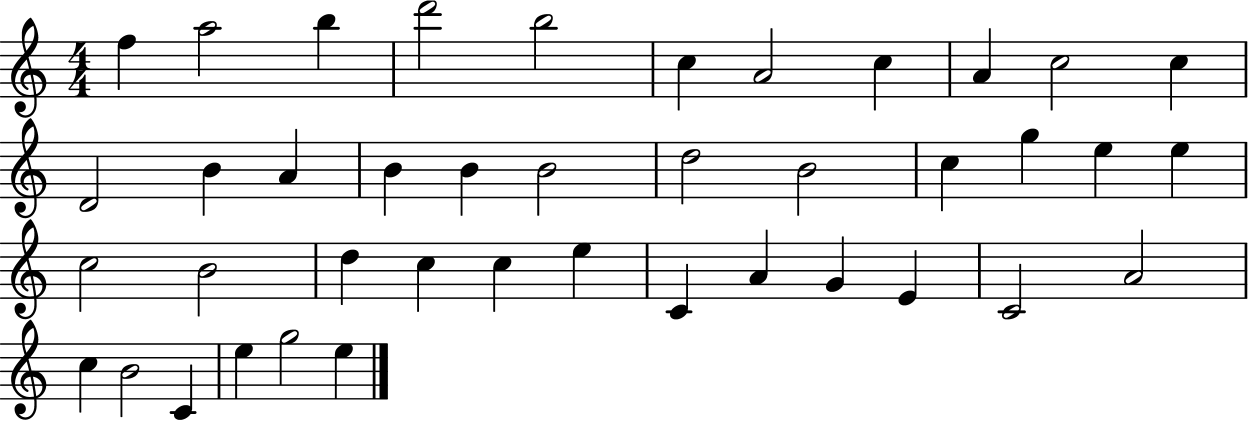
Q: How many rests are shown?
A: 0